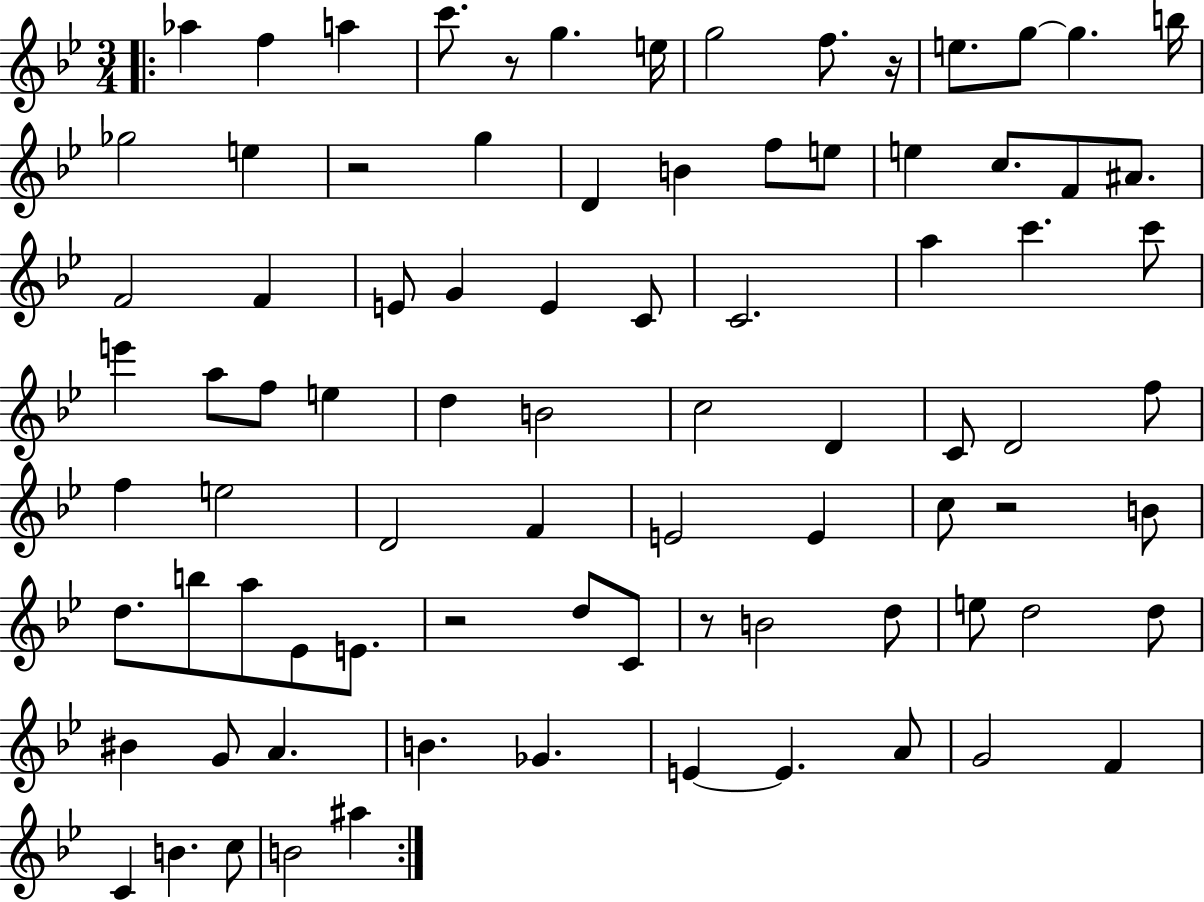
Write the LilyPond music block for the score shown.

{
  \clef treble
  \numericTimeSignature
  \time 3/4
  \key bes \major
  \repeat volta 2 { \bar ".|:" aes''4 f''4 a''4 | c'''8. r8 g''4. e''16 | g''2 f''8. r16 | e''8. g''8~ g''4. b''16 | \break ges''2 e''4 | r2 g''4 | d'4 b'4 f''8 e''8 | e''4 c''8. f'8 ais'8. | \break f'2 f'4 | e'8 g'4 e'4 c'8 | c'2. | a''4 c'''4. c'''8 | \break e'''4 a''8 f''8 e''4 | d''4 b'2 | c''2 d'4 | c'8 d'2 f''8 | \break f''4 e''2 | d'2 f'4 | e'2 e'4 | c''8 r2 b'8 | \break d''8. b''8 a''8 ees'8 e'8. | r2 d''8 c'8 | r8 b'2 d''8 | e''8 d''2 d''8 | \break bis'4 g'8 a'4. | b'4. ges'4. | e'4~ e'4. a'8 | g'2 f'4 | \break c'4 b'4. c''8 | b'2 ais''4 | }
}